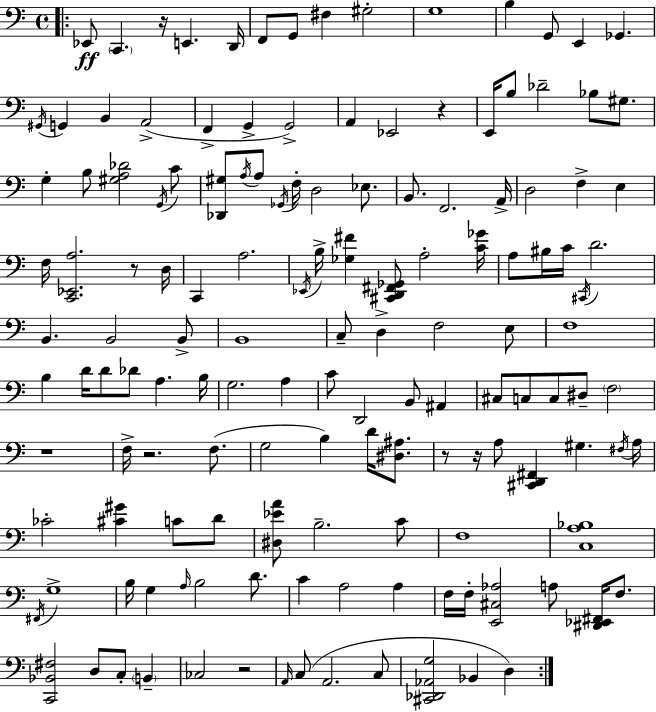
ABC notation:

X:1
T:
M:C
L:1/8
K:Am clef=bass
|: !ff!_E,, C,,3 z/2 =E,,3 D,,/2 | F,, G,, ^F,2 .^G,4 | G,8 | B,2 G,, E,,2 _G,,3 |
{/^G,,/2} =G,,2 B,,2 (!accent!A,,4 | !accent!F,,2 !accent!G,,2 !accent!G,,4) | A,,2 _E,,4 z2 | E,,/2 B, !tenuto!_D4 _B, ^G,3/2 |
.G,2 B, [^G,A,_D]4 {/=G,,/2} C | [_D,,^G,] {/A,/2} A, {/_G,,/2} .F,/2 =D,4 _E,3/2 | B,,3/2 F,,6 !accent!A,,/2 | D,4 !accent!F,2 E,2 |
F,/2 [C,,_E,,A,]6 z D,/2 | C,,2 A,6 | {/_E,,/2} !accent!B,/2 [_G,^F]2 [^C,,D,,^F,,_G,,] .A,4 [=C_G]/2 | A, ^B,/2 C/2 {/^C,,/2} D6 |
B,,3 B,,4 !accent!B,, | B,,8 | !tenuto!C, !accent!D,2 F,4 E, | F,8 |
B,2 D/2 D _D A,3 B,/2 | G,6 A,2 | C D,,4 B,, ^A,,2 | ^C, =C, =C, !tenuto!^D, F,4 |
z8 | !accent!F,/2 z6 (F,3/2 | G,4 B,2) D/2 [^D,^A,]3/2 | z z/2 A, [^C,,D,,^F,,]2 ^G,3 {/^F,/2} A,/2 |
._C4 [^C^G]2 =C D | [^D,_EA] !tenuto!B,6 C | F,8 | [C,A,_B,]8 |
{/^F,,/2} !accent!G,8 | B,/2 G,2 {A,/2} B,4 D3/2 | C2 A,4 A,2 | F,/2 .F,/2 [E,,^C,_A,]4 =A, [^D,,_E,,^F,,]/2 =F,3/2 |
[C,,_B,,^F,]4 D, .C, !tenuto!=B,,2 | _C,4 z4 | {A,,/2} (C, A,,6 C, | [^C,,_D,,_A,,G,]4 _B,,2 =D,2) :|